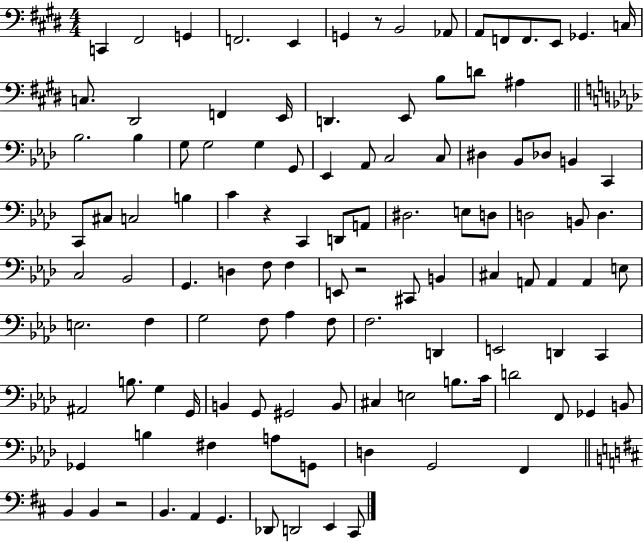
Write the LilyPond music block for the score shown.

{
  \clef bass
  \numericTimeSignature
  \time 4/4
  \key e \major
  c,4 fis,2 g,4 | f,2. e,4 | g,4 r8 b,2 aes,8 | a,8 f,8 f,8. e,8 ges,4. c16 | \break c8. dis,2 f,4 e,16 | d,4. e,8 b8 d'8 ais4 | \bar "||" \break \key aes \major bes2. bes4 | g8 g2 g4 g,8 | ees,4 aes,8 c2 c8 | dis4 bes,8 des8 b,4 c,4 | \break c,8 cis8 c2 b4 | c'4 r4 c,4 d,8 a,8 | dis2. e8 d8 | d2 b,8 d4. | \break c2 bes,2 | g,4. d4 f8 f4 | e,8 r2 cis,8 b,4 | cis4 a,8 a,4 a,4 e8 | \break e2. f4 | g2 f8 aes4 f8 | f2. d,4 | e,2 d,4 c,4 | \break ais,2 b8. g4 g,16 | b,4 g,8 gis,2 b,8 | cis4 e2 b8. c'16 | d'2 f,8 ges,4 b,8 | \break ges,4 b4 fis4 a8 g,8 | d4 g,2 f,4 | \bar "||" \break \key d \major b,4 b,4 r2 | b,4. a,4 g,4. | des,8 d,2 e,4 cis,8 | \bar "|."
}